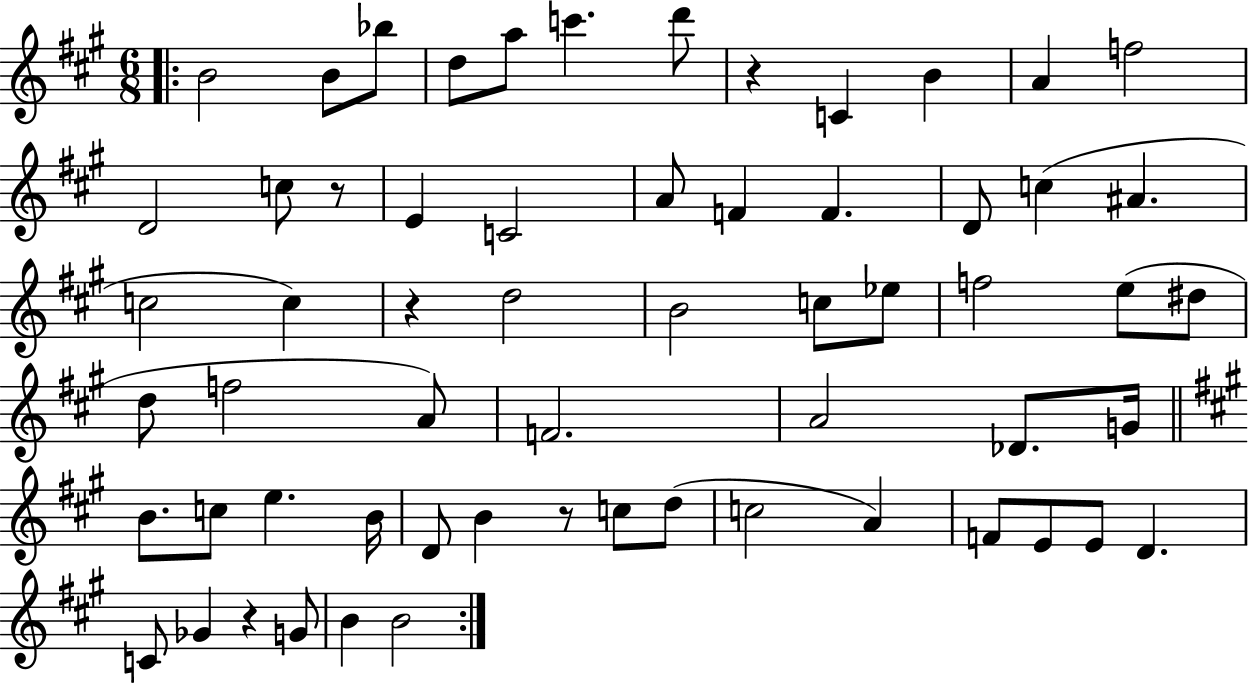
{
  \clef treble
  \numericTimeSignature
  \time 6/8
  \key a \major
  \repeat volta 2 { \bar ".|:" b'2 b'8 bes''8 | d''8 a''8 c'''4. d'''8 | r4 c'4 b'4 | a'4 f''2 | \break d'2 c''8 r8 | e'4 c'2 | a'8 f'4 f'4. | d'8 c''4( ais'4. | \break c''2 c''4) | r4 d''2 | b'2 c''8 ees''8 | f''2 e''8( dis''8 | \break d''8 f''2 a'8) | f'2. | a'2 des'8. g'16 | \bar "||" \break \key a \major b'8. c''8 e''4. b'16 | d'8 b'4 r8 c''8 d''8( | c''2 a'4) | f'8 e'8 e'8 d'4. | \break c'8 ges'4 r4 g'8 | b'4 b'2 | }
}